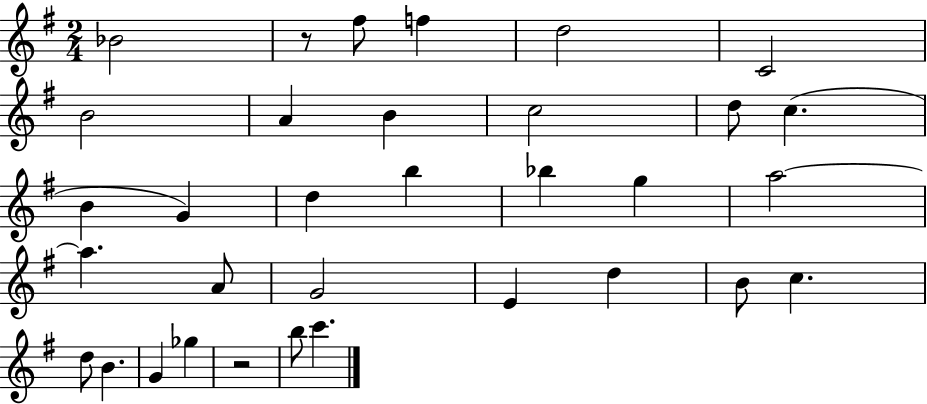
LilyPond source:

{
  \clef treble
  \numericTimeSignature
  \time 2/4
  \key g \major
  bes'2 | r8 fis''8 f''4 | d''2 | c'2 | \break b'2 | a'4 b'4 | c''2 | d''8 c''4.( | \break b'4 g'4) | d''4 b''4 | bes''4 g''4 | a''2~ | \break a''4. a'8 | g'2 | e'4 d''4 | b'8 c''4. | \break d''8 b'4. | g'4 ges''4 | r2 | b''8 c'''4. | \break \bar "|."
}